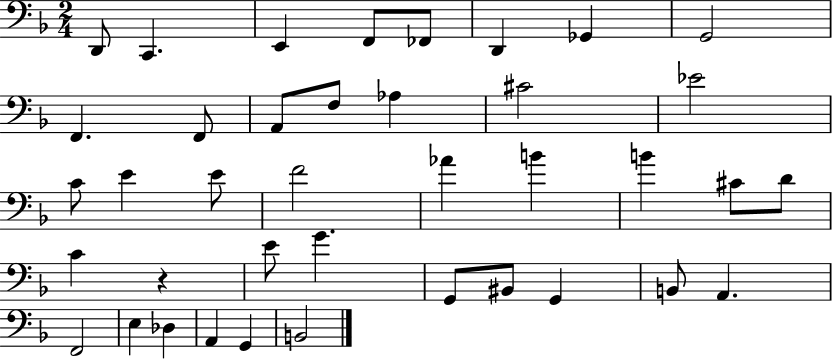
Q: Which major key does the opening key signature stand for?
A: F major